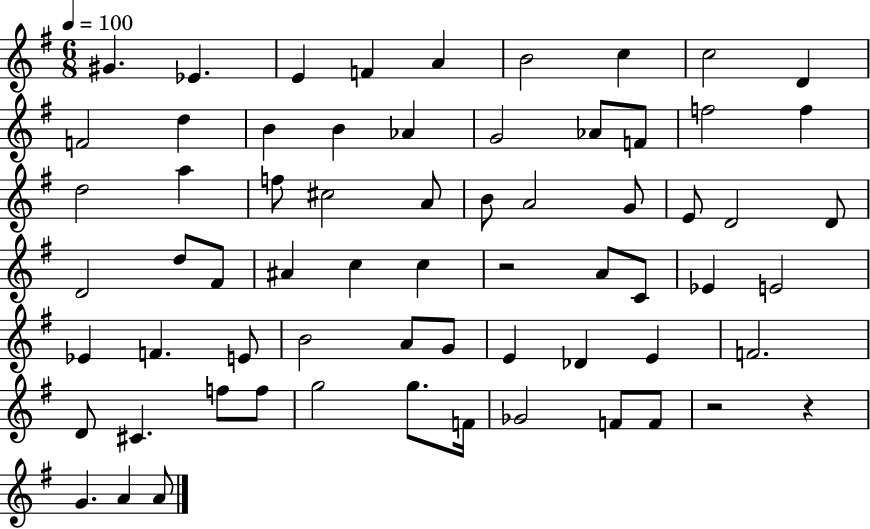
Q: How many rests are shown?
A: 3